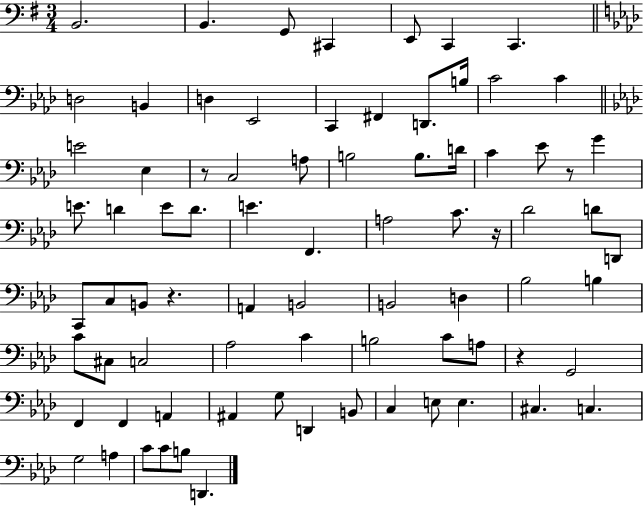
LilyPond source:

{
  \clef bass
  \numericTimeSignature
  \time 3/4
  \key g \major
  b,2. | b,4. g,8 cis,4 | e,8 c,4 c,4. | \bar "||" \break \key aes \major d2 b,4 | d4 ees,2 | c,4 fis,4 d,8. b16 | c'2 c'4 | \break \bar "||" \break \key f \minor e'2 ees4 | r8 c2 a8 | b2 b8. d'16 | c'4 ees'8 r8 g'4 | \break e'8. d'4 e'8 d'8. | e'4. f,4. | a2 c'8. r16 | des'2 d'8 d,8 | \break c,8 c8 b,8 r4. | a,4 b,2 | b,2 d4 | bes2 b4 | \break c'8 cis8 c2 | aes2 c'4 | b2 c'8 a8 | r4 g,2 | \break f,4 f,4 a,4 | ais,4 g8 d,4 b,8 | c4 e8 e4. | cis4. c4. | \break g2 a4 | c'8 c'8 b8 d,4. | \bar "|."
}